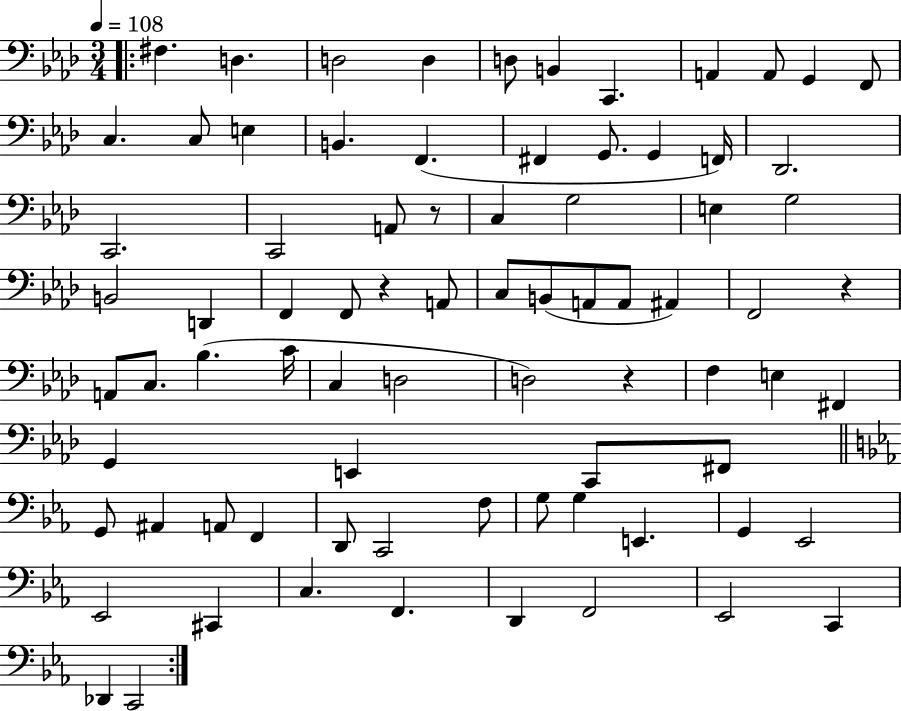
X:1
T:
M:3/4
L:1/8
Q:1/4=108
K:Ab clef=bass
|: ^F,3 =D,3 | =D,4 =D,2 | =D, =B,,2 C,,3 | =A,,2 =A,, G,,2 F,, |
C,3 C, =E,2 | =B,,3 (F,,3 | ^F,,2 G,,3/2 G,,2 =F,,/2) | D,,6 |
C,,6 | C,,4 =A,, z | C,2 G,4 | =E,2 G,4 |
=B,,4 =D,,2 | F,,2 F,, z2 =A,, | C, (=B,, =A,, =A,, ^A,,2) | F,,4 z2 |
=A,, C,3/2 (B,3 C/2 | C,2 =D,4 | =D,4) z2 | F,2 =E,2 ^F,,2 |
G,,2 =E,,2 C,, ^F,, ||
K:Eb clef=bass
G,, ^A,,2 =A,, F,,2 | D,, C,,4 F, | G, G,2 =E,,3 | G,,2 E,,4 |
E,,4 ^C,,2 | C,3 F,,3 | D,,2 F,,4 | E,,4 C,,2 |
_D,,2 C,,4 :|